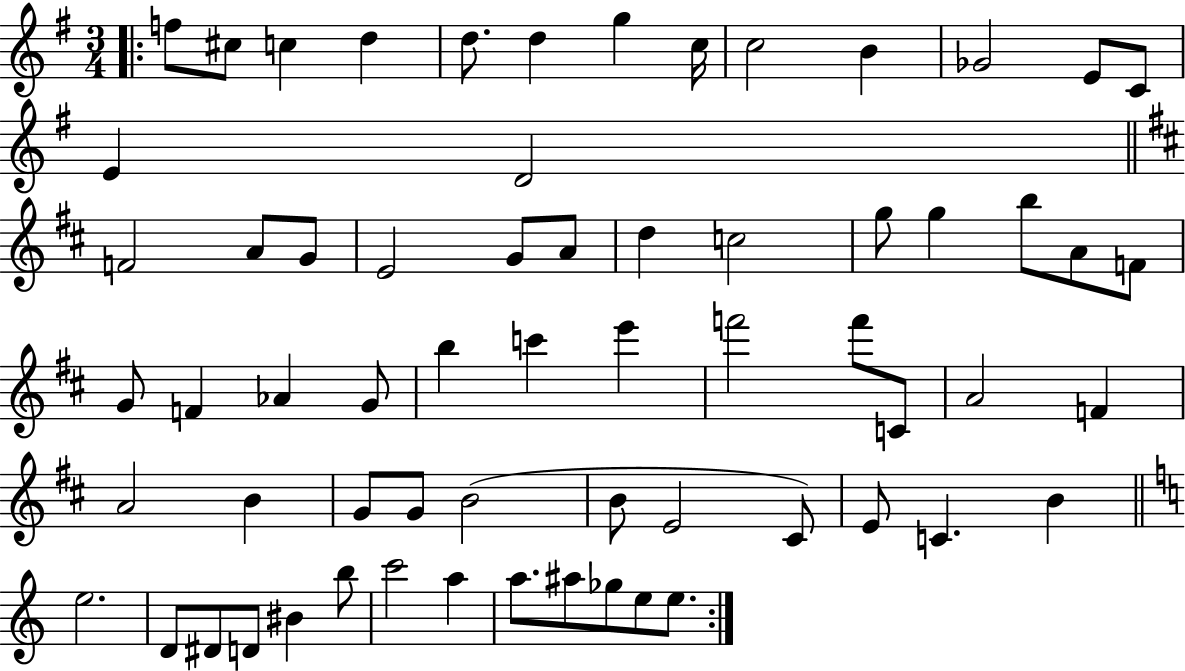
{
  \clef treble
  \numericTimeSignature
  \time 3/4
  \key g \major
  \repeat volta 2 { \bar ".|:" f''8 cis''8 c''4 d''4 | d''8. d''4 g''4 c''16 | c''2 b'4 | ges'2 e'8 c'8 | \break e'4 d'2 | \bar "||" \break \key d \major f'2 a'8 g'8 | e'2 g'8 a'8 | d''4 c''2 | g''8 g''4 b''8 a'8 f'8 | \break g'8 f'4 aes'4 g'8 | b''4 c'''4 e'''4 | f'''2 f'''8 c'8 | a'2 f'4 | \break a'2 b'4 | g'8 g'8 b'2( | b'8 e'2 cis'8) | e'8 c'4. b'4 | \break \bar "||" \break \key a \minor e''2. | d'8 dis'8 d'8 bis'4 b''8 | c'''2 a''4 | a''8. ais''8 ges''8 e''8 e''8. | \break }
}